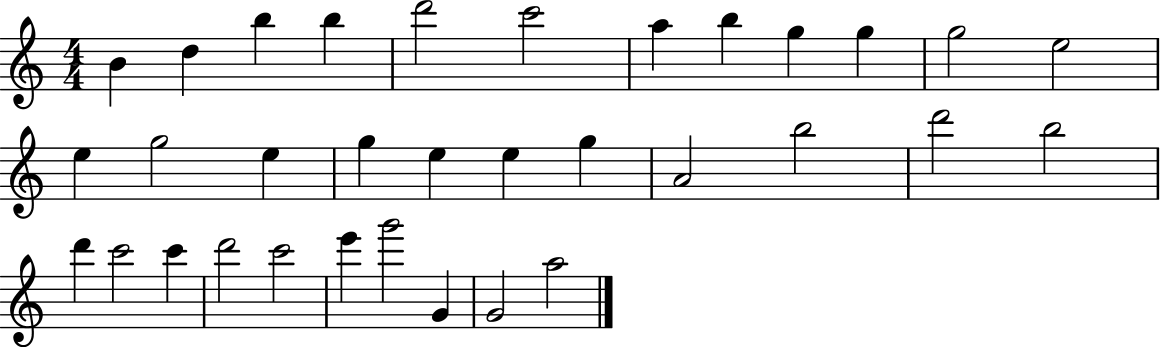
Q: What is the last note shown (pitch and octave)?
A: A5